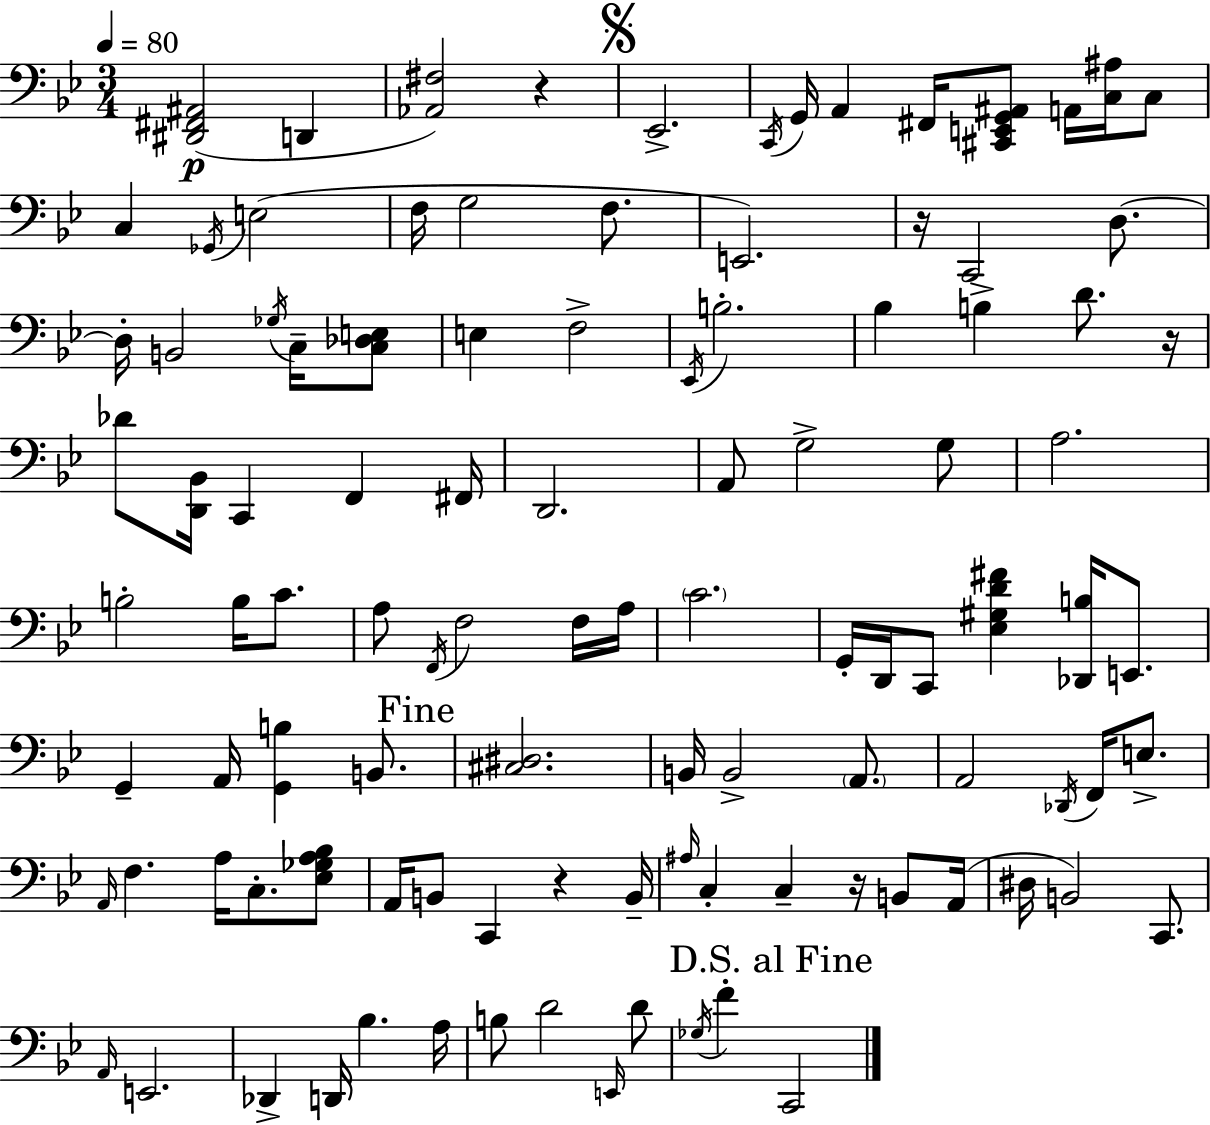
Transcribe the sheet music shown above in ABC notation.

X:1
T:
M:3/4
L:1/8
Q:1/4=80
K:Bb clef=bass
(!p![^D,,^F,,^A,,]4 =D,,2 | [_A,,^F,]4) z2 !segno!| !accent!E,,6 | {/C,,/2} G,,/2 A,,2 ^F,,/2 [^C,,=E,,G,,^A,,] =A,,/2 [=C,^A,]/2 =C, |
C,2 {/_G,,/2} (=E,4 | F,/2 G,4 F,3/2 | =E,,6) | z/2 C,,4 D,3/2- |
.D,/2 =B,,4 {/_G,/2} !tenuto!C,/2 [C,_D,=E,] | =E,2 !accent!F,4 | {/E,,/2} .=B,6 | B,2 !accent!=B,2 D3/2 z/2 |
_D [=D,,B,,]/2 C,,2 F,,2 ^F,,/2 | D,,6 | A,, !accent!G,4 G, | A,6 |
.=B,4 =B,/2 C3/2 | A, {/F,,/2} F,4 F,/2 A,/2 | C6 | .G,,/2 D,,/2 C,, [E,^G,D^F]2 [_D,,=B,]/2 =E,,3/2 |
!tenuto!G,,2 A,,/2 [G,,=B,]2 =B,,3/2 "^Fine"| [^C,^D,]6 | =B,,/2 !accent!=B,,4 A,,3/2 | A,,4 {/_D,,/2} F,,/2 !accent!=E,3/2 |
{A,,/2} F,3 A,/2 .C,3/2 [E,_G,A,B,] | A,,/2 =B,, C,,2 z2 !tenuto!=B,,/2 | {^A,/2} .C,2 !tenuto!C,2 z/2 =B,, (=A,,/2 | ^D,/2 =B,,4) C,,3/2 |
{A,,/2} =E,,6 | !accent!_D,,2 =D,,/2 B,3 A,/2 | =B, D4 {=E,,/2} D | {/_G,/2} .F2 C,,4 "^D.S. al Fine"|]